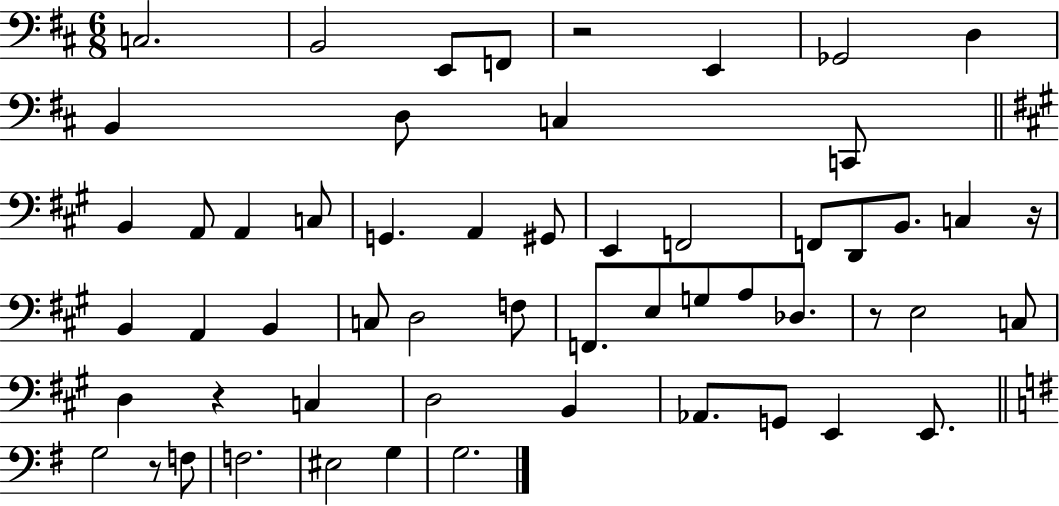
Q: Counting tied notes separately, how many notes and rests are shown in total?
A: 56